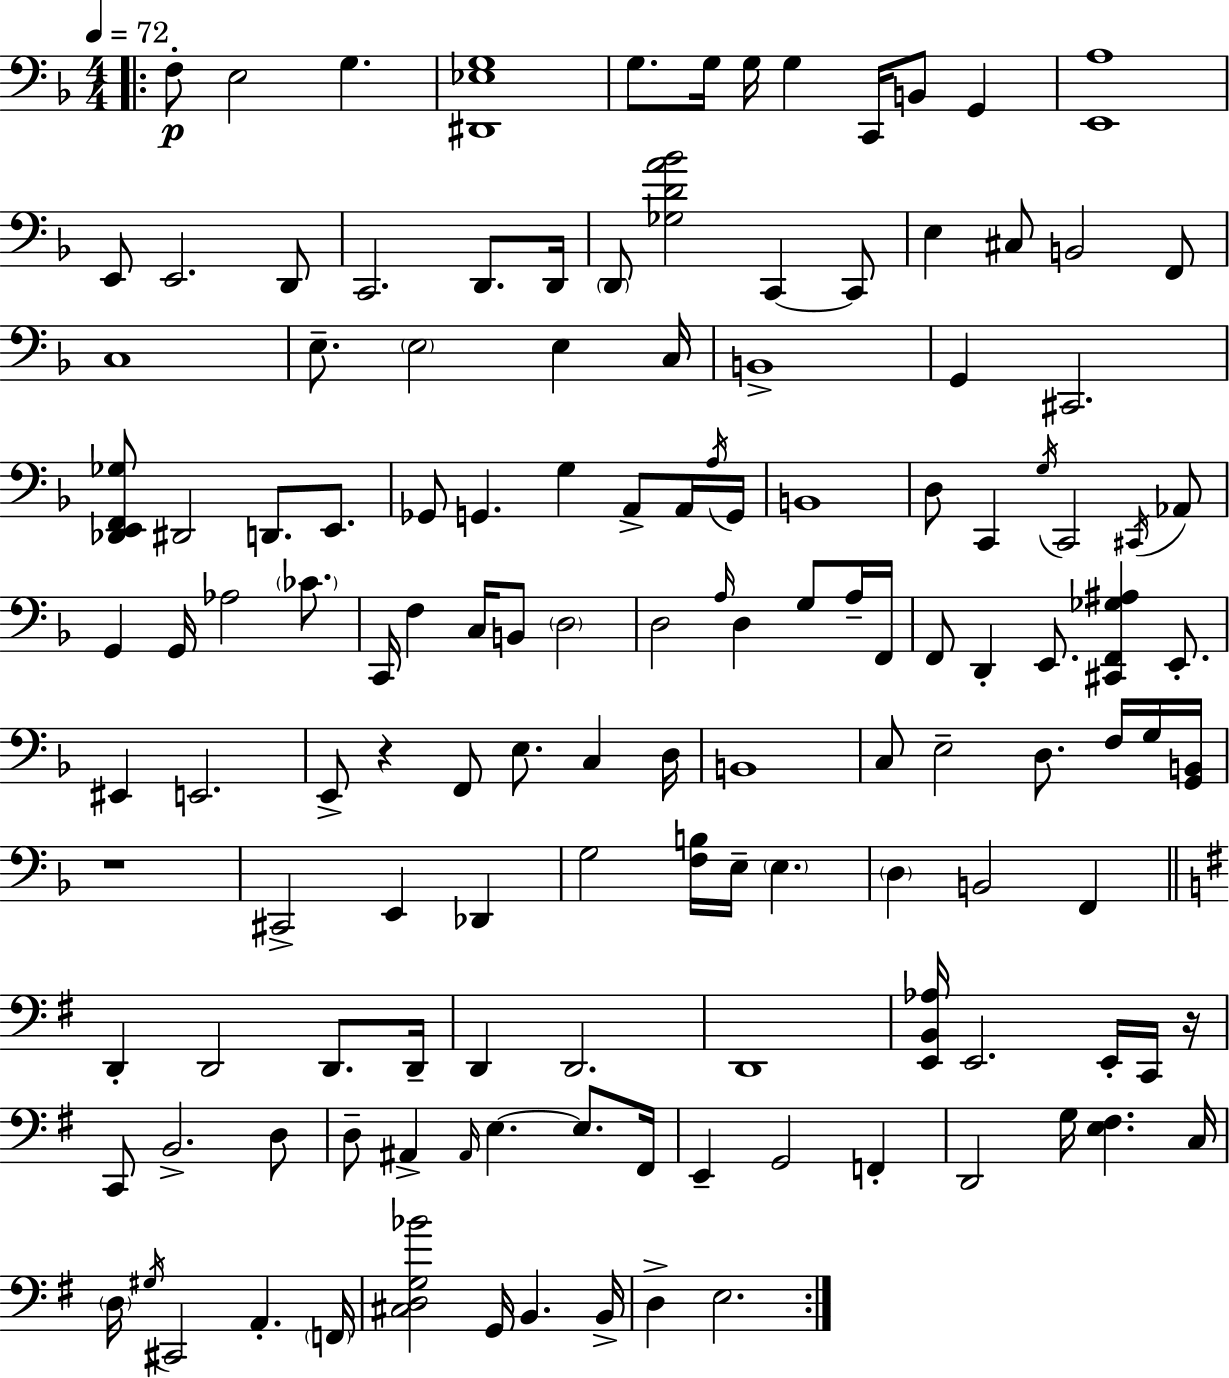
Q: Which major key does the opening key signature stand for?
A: F major